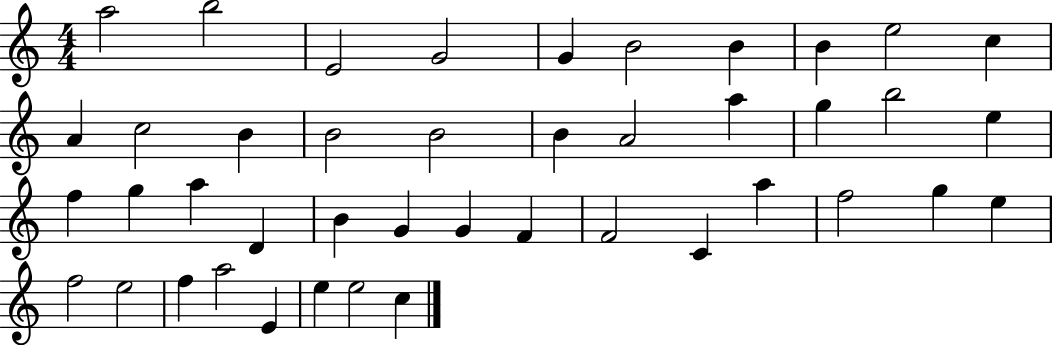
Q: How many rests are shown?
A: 0